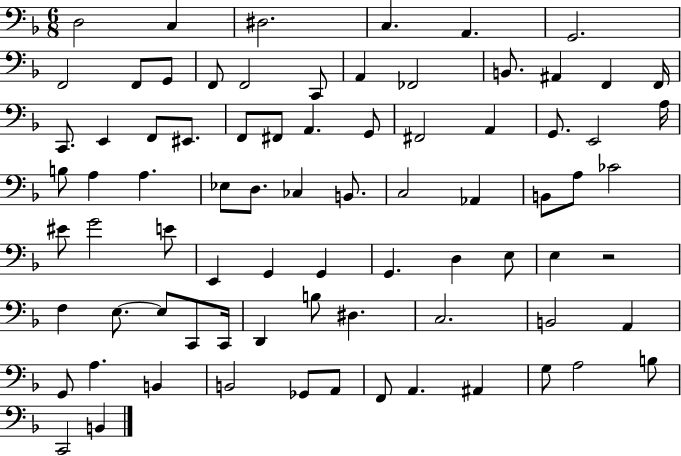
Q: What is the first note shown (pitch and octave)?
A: D3